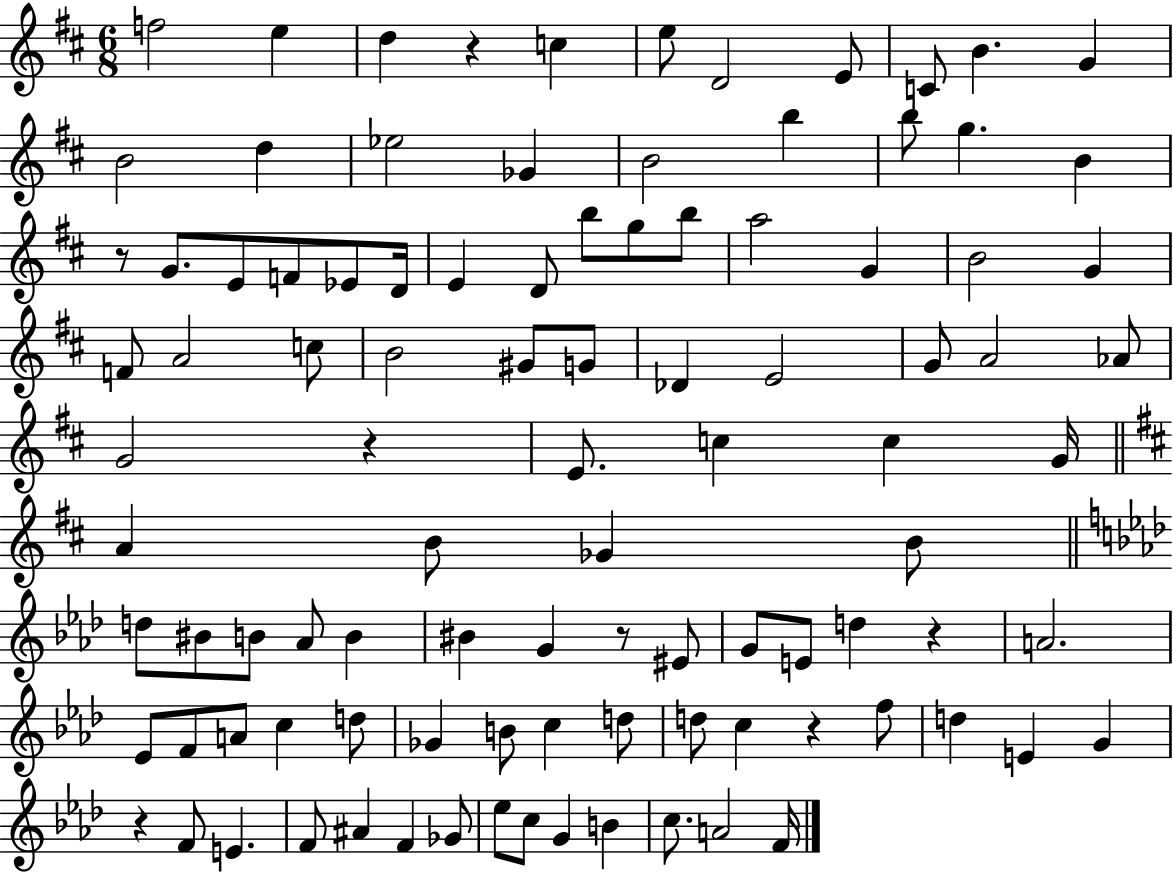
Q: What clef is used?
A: treble